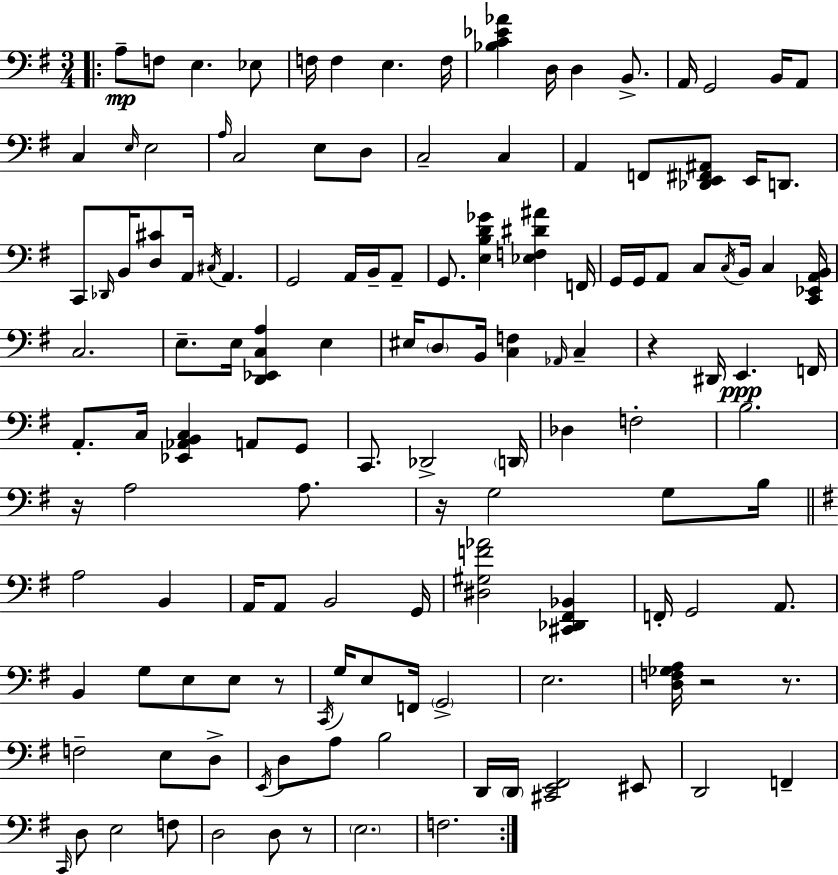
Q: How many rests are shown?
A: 7